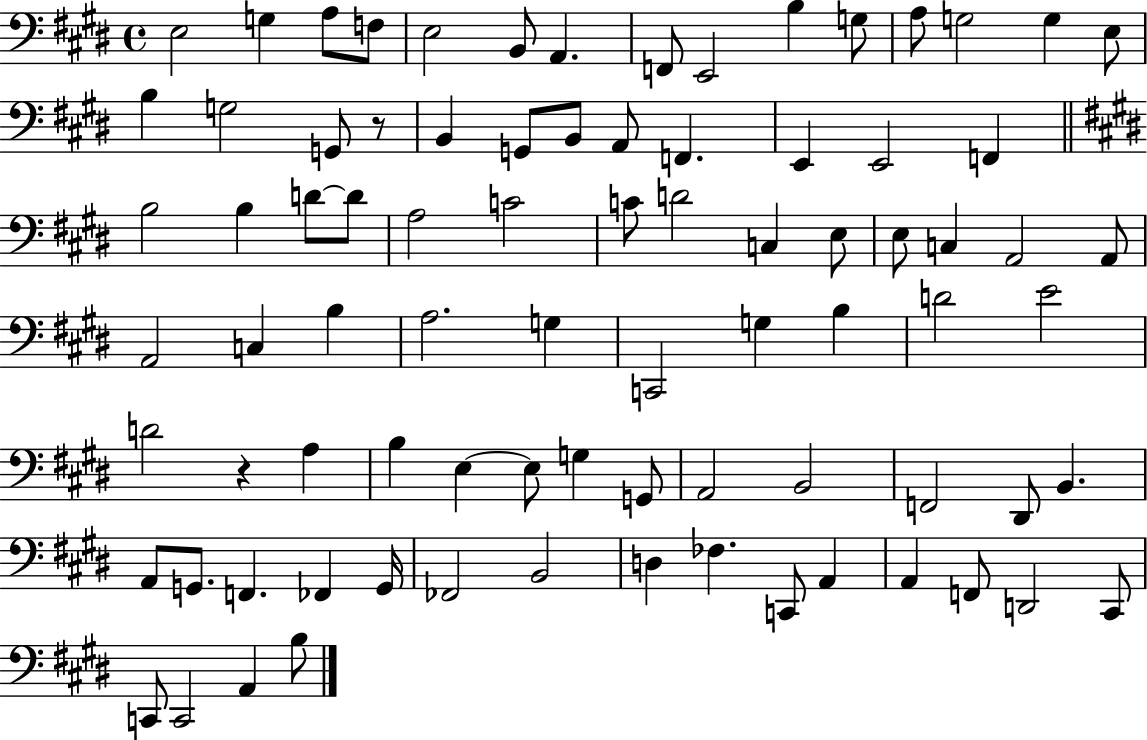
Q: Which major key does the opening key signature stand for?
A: E major